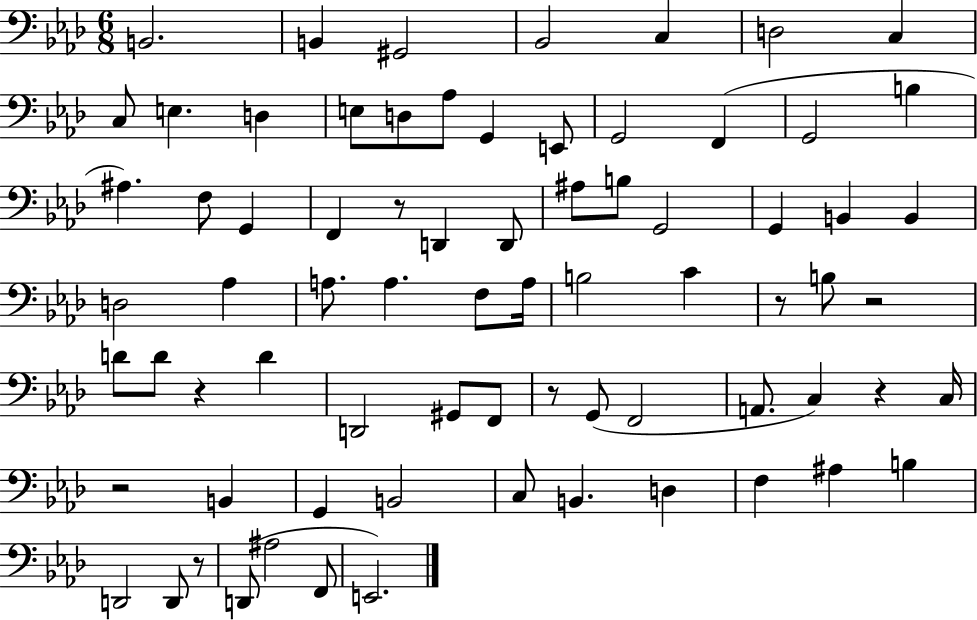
B2/h. B2/q G#2/h Bb2/h C3/q D3/h C3/q C3/e E3/q. D3/q E3/e D3/e Ab3/e G2/q E2/e G2/h F2/q G2/h B3/q A#3/q. F3/e G2/q F2/q R/e D2/q D2/e A#3/e B3/e G2/h G2/q B2/q B2/q D3/h Ab3/q A3/e. A3/q. F3/e A3/s B3/h C4/q R/e B3/e R/h D4/e D4/e R/q D4/q D2/h G#2/e F2/e R/e G2/e F2/h A2/e. C3/q R/q C3/s R/h B2/q G2/q B2/h C3/e B2/q. D3/q F3/q A#3/q B3/q D2/h D2/e R/e D2/e A#3/h F2/e E2/h.